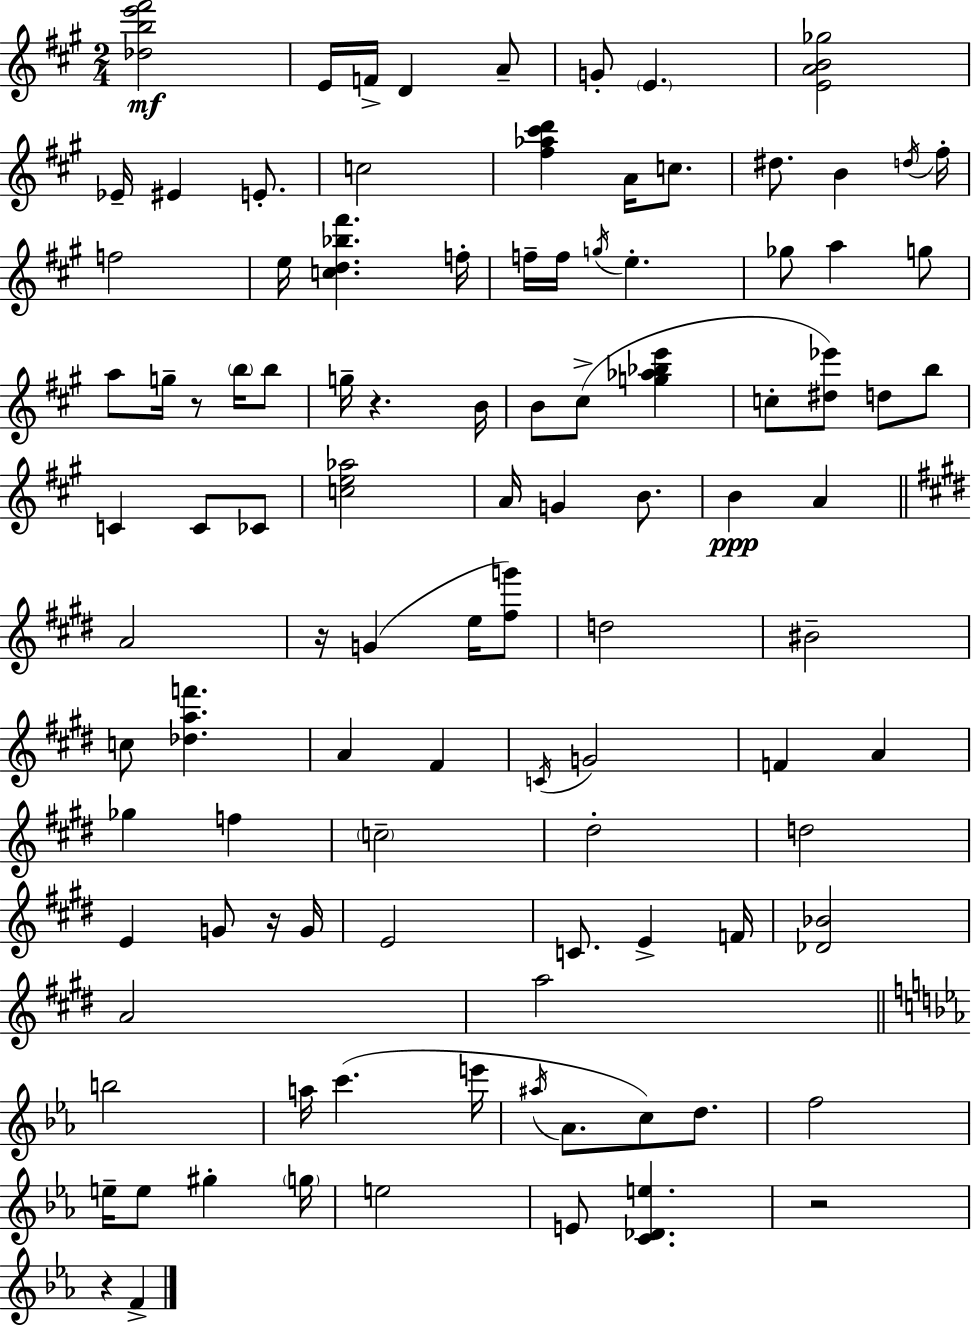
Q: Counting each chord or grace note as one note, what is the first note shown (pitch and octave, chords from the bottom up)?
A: [Db5,B5,E6,F#6]